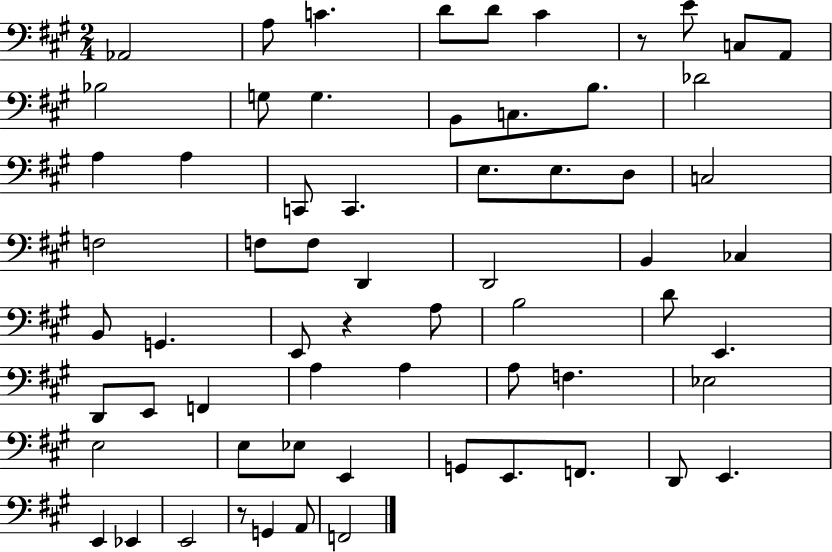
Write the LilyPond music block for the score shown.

{
  \clef bass
  \numericTimeSignature
  \time 2/4
  \key a \major
  aes,2 | a8 c'4. | d'8 d'8 cis'4 | r8 e'8 c8 a,8 | \break bes2 | g8 g4. | b,8 c8. b8. | des'2 | \break a4 a4 | c,8 c,4. | e8. e8. d8 | c2 | \break f2 | f8 f8 d,4 | d,2 | b,4 ces4 | \break b,8 g,4. | e,8 r4 a8 | b2 | d'8 e,4. | \break d,8 e,8 f,4 | a4 a4 | a8 f4. | ees2 | \break e2 | e8 ees8 e,4 | g,8 e,8. f,8. | d,8 e,4. | \break e,4 ees,4 | e,2 | r8 g,4 a,8 | f,2 | \break \bar "|."
}